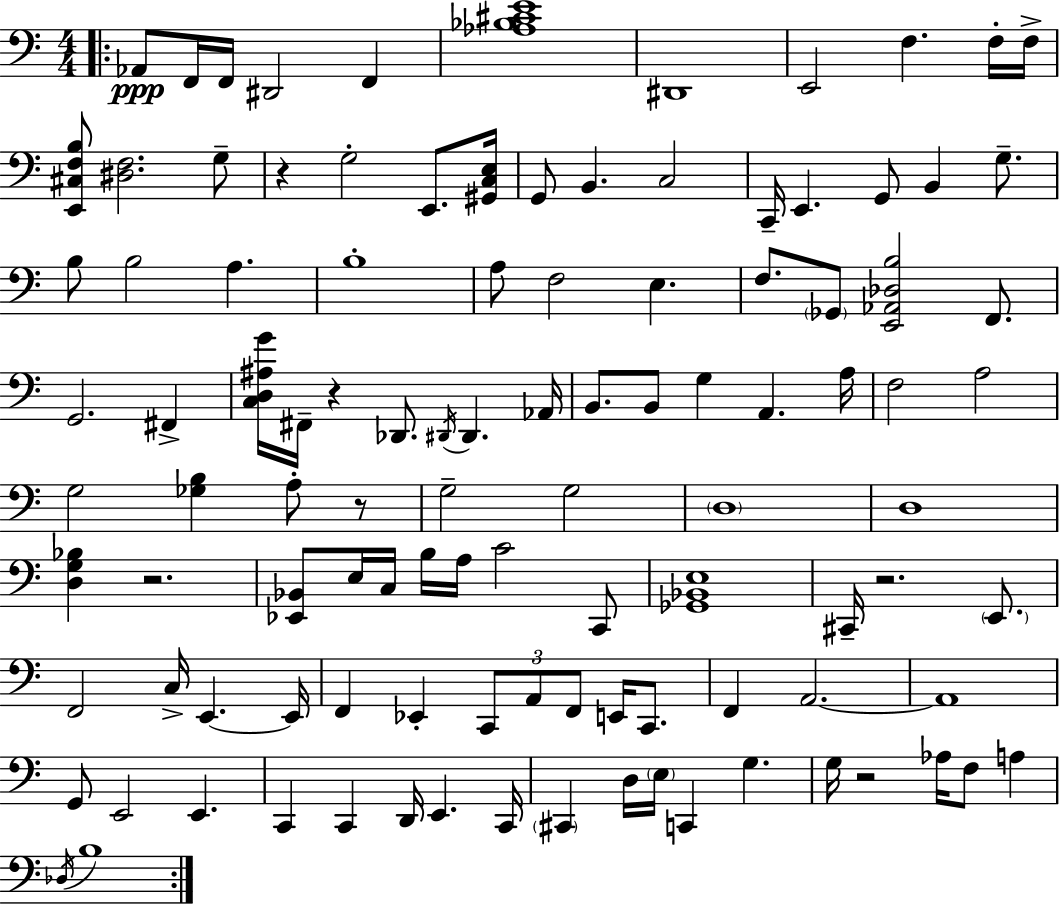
{
  \clef bass
  \numericTimeSignature
  \time 4/4
  \key a \minor
  \repeat volta 2 { \bar ".|:" aes,8\ppp f,16 f,16 dis,2 f,4 | <aes bes cis' e'>1 | dis,1 | e,2 f4. f16-. f16-> | \break <e, cis f b>8 <dis f>2. g8-- | r4 g2-. e,8. <gis, c e>16 | g,8 b,4. c2 | c,16-- e,4. g,8 b,4 g8.-- | \break b8 b2 a4. | b1-. | a8 f2 e4. | f8. \parenthesize ges,8 <e, aes, des b>2 f,8. | \break g,2. fis,4-> | <c d ais g'>16 fis,16-- r4 des,8. \acciaccatura { dis,16 } dis,4. aes,16 | b,8. b,8 g4 a,4. a16 | f2 a2 | \break g2 <ges b>4 a8-. r8 | g2-- g2 | \parenthesize d1 | d1 | \break <d g bes>4 r2. | <ees, bes,>8 e16 c16 b16 a16 c'2 c,8 | <ges, bes, e>1 | cis,16-- r2. \parenthesize e,8. | \break f,2 c16-> e,4.~ e,16 | f,4 ees,4-. \tuplet 3/2 { c,8 a,8 f,8 } e,16 c,8. | f,4 a,2.~ | a,1 | \break g,8 e,2 e,4. | c,4 c,4 d,16 e,4. c,16 | \parenthesize cis,4 d16 \parenthesize e16 c,4 g4. | g16 r2 aes16 f8 a4 | \break \acciaccatura { des16 } b1 | }
}